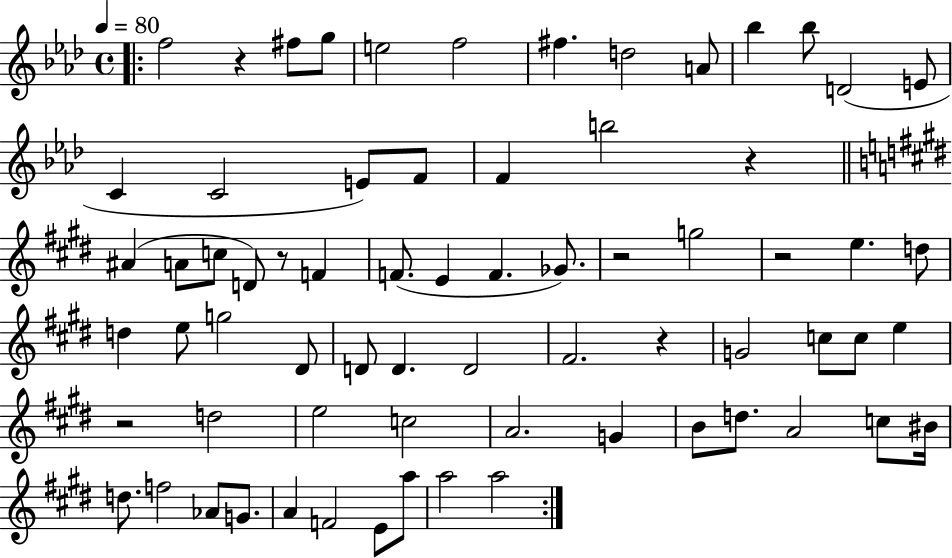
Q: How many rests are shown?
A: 7